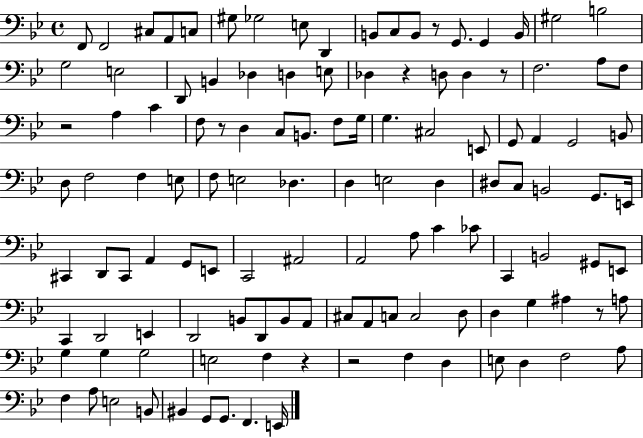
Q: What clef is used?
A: bass